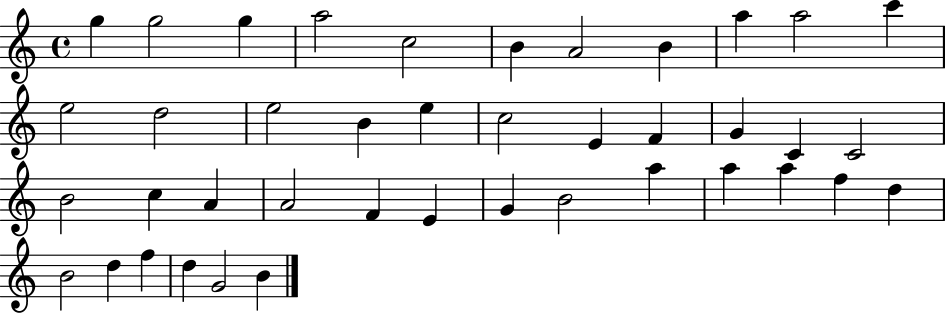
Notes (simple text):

G5/q G5/h G5/q A5/h C5/h B4/q A4/h B4/q A5/q A5/h C6/q E5/h D5/h E5/h B4/q E5/q C5/h E4/q F4/q G4/q C4/q C4/h B4/h C5/q A4/q A4/h F4/q E4/q G4/q B4/h A5/q A5/q A5/q F5/q D5/q B4/h D5/q F5/q D5/q G4/h B4/q